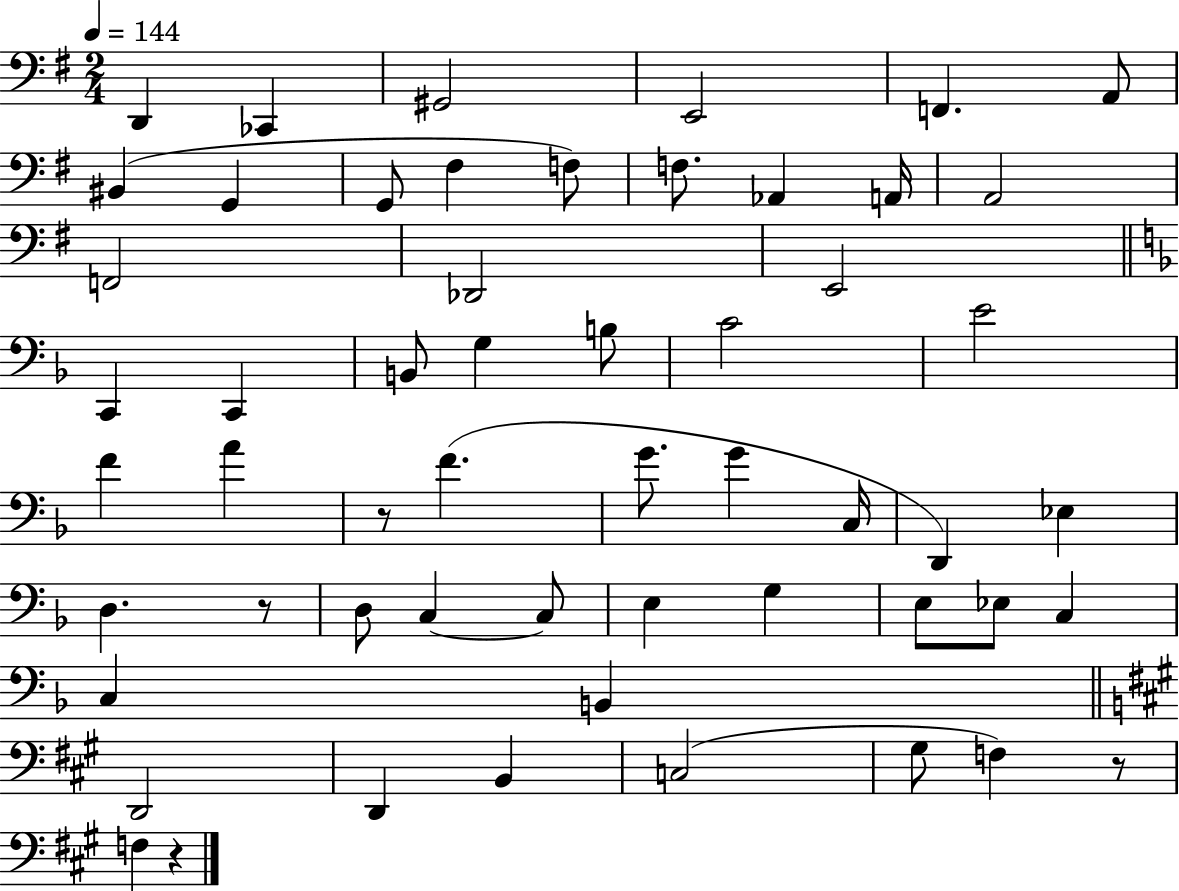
{
  \clef bass
  \numericTimeSignature
  \time 2/4
  \key g \major
  \tempo 4 = 144
  d,4 ces,4 | gis,2 | e,2 | f,4. a,8 | \break bis,4( g,4 | g,8 fis4 f8) | f8. aes,4 a,16 | a,2 | \break f,2 | des,2 | e,2 | \bar "||" \break \key d \minor c,4 c,4 | b,8 g4 b8 | c'2 | e'2 | \break f'4 a'4 | r8 f'4.( | g'8. g'4 c16 | d,4) ees4 | \break d4. r8 | d8 c4~ c8 | e4 g4 | e8 ees8 c4 | \break c4 b,4 | \bar "||" \break \key a \major d,2 | d,4 b,4 | c2( | gis8 f4) r8 | \break f4 r4 | \bar "|."
}